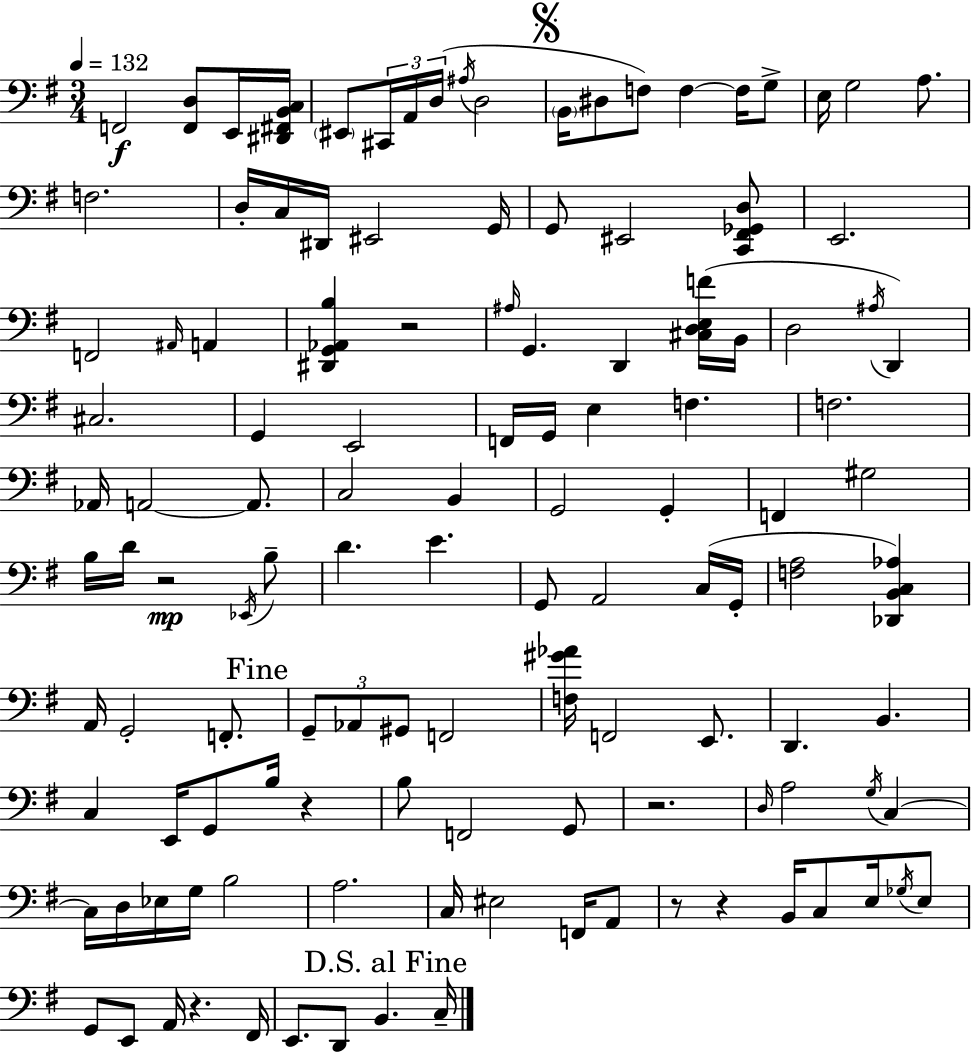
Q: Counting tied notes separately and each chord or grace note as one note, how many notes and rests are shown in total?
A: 123